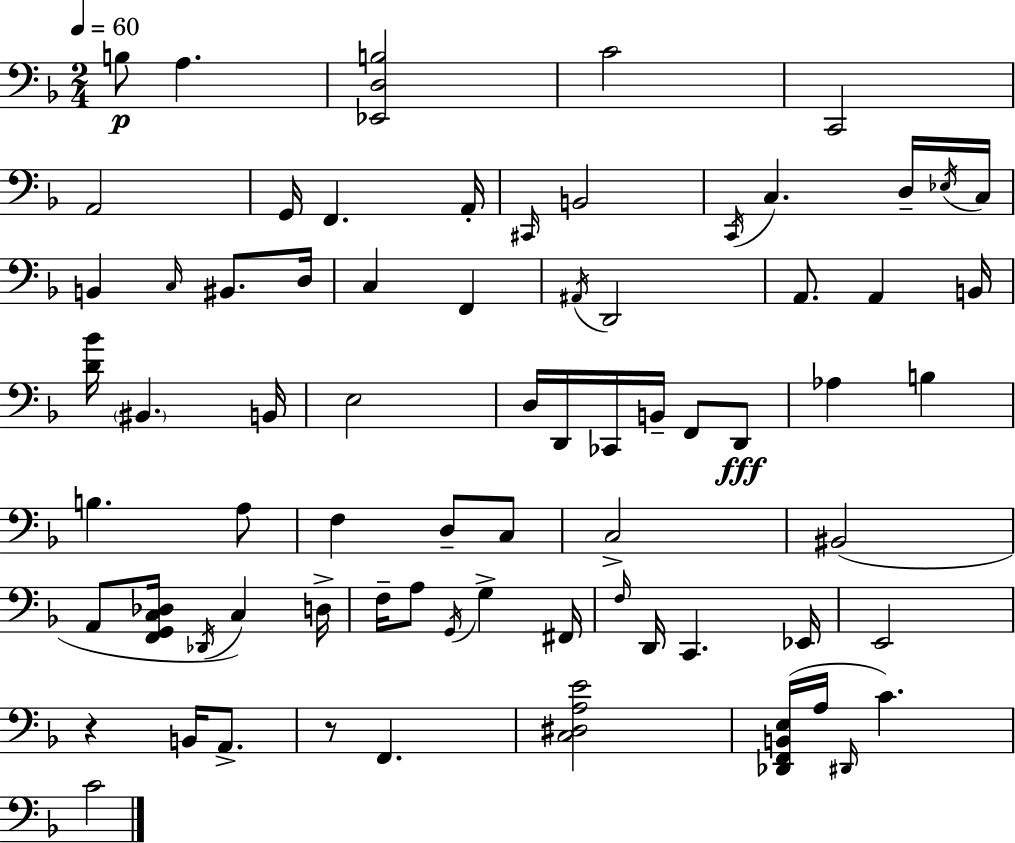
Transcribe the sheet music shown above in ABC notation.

X:1
T:
M:2/4
L:1/8
Q:1/4=60
K:Dm clef=bass
!p!=B, A,3 | [_E,,D,=B,]4 | C4 | C,,4 |
A,,4 | G,,/2 F,,3 .A,,/2 | {^C,,/2} =B,,4 | {/C,,/2} C,3 !tenuto!D,/2 {/_E,/2} C,/2 |
=B,,2 {C,/2} ^B,,3/2 D,/2 | C,2 F,,2 | {/^A,,/2} D,,4 | A,,3/2 A,,2 =B,,/2 |
[DB]/2 ^B,,3 =B,,/2 | E,4 | D,/2 D,,/2 _C,,/2 !tenuto!=B,,/2 F,, !fff!D,, | _A,2 =B,2 |
=B,3 A, | F,2 !tenuto!D, C, | !accent!C,4 | (^B,,4 |
A,, [F,,G,,C,_D,]/2 {/_D,,/2} C,2) !accent!=D,/2 | !tenuto!F,/2 A, {/G,,/2} !accent!G,2 ^F,,/2 | {F,/2} D,,/2 C,,3 _E,,/2 | E,,4 |
z2 =B,,/2 !accent!A,,3/2 | z F,,3 | [C,^D,A,E]4 | ([_D,,F,,=B,,E,]/2 A,/2 {^D,,/2} C3) |
C4 |]